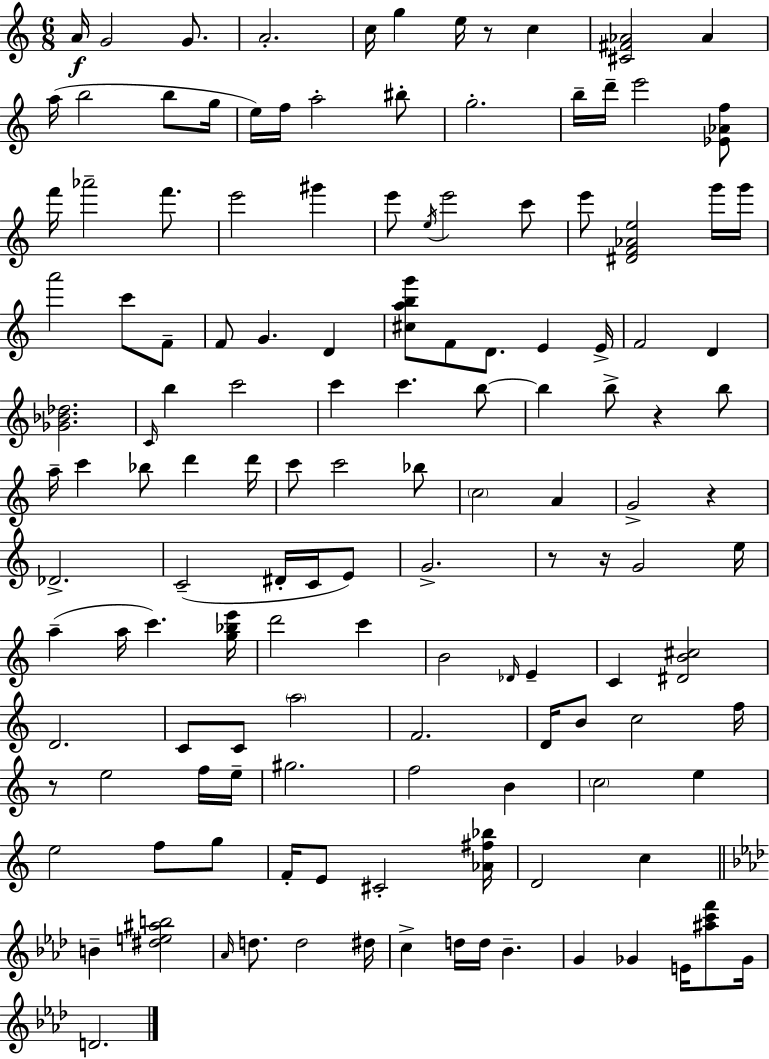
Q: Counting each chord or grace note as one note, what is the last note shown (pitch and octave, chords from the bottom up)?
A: D4